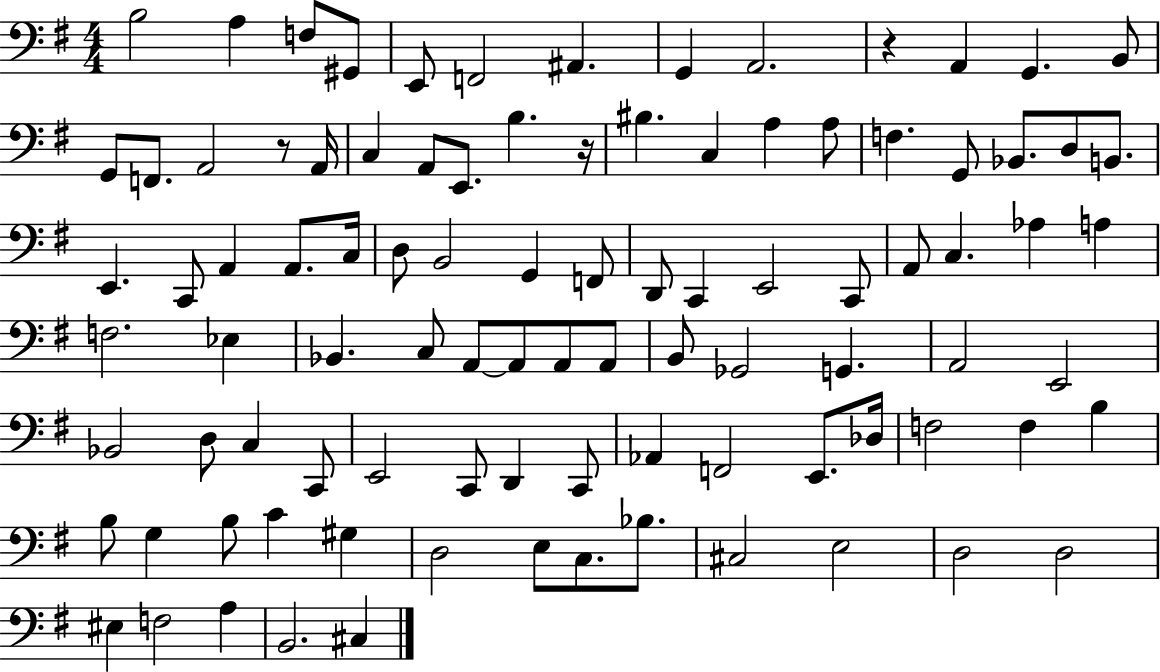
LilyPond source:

{
  \clef bass
  \numericTimeSignature
  \time 4/4
  \key g \major
  b2 a4 f8 gis,8 | e,8 f,2 ais,4. | g,4 a,2. | r4 a,4 g,4. b,8 | \break g,8 f,8. a,2 r8 a,16 | c4 a,8 e,8. b4. r16 | bis4. c4 a4 a8 | f4. g,8 bes,8. d8 b,8. | \break e,4. c,8 a,4 a,8. c16 | d8 b,2 g,4 f,8 | d,8 c,4 e,2 c,8 | a,8 c4. aes4 a4 | \break f2. ees4 | bes,4. c8 a,8~ a,8 a,8 a,8 | b,8 ges,2 g,4. | a,2 e,2 | \break bes,2 d8 c4 c,8 | e,2 c,8 d,4 c,8 | aes,4 f,2 e,8. des16 | f2 f4 b4 | \break b8 g4 b8 c'4 gis4 | d2 e8 c8. bes8. | cis2 e2 | d2 d2 | \break eis4 f2 a4 | b,2. cis4 | \bar "|."
}